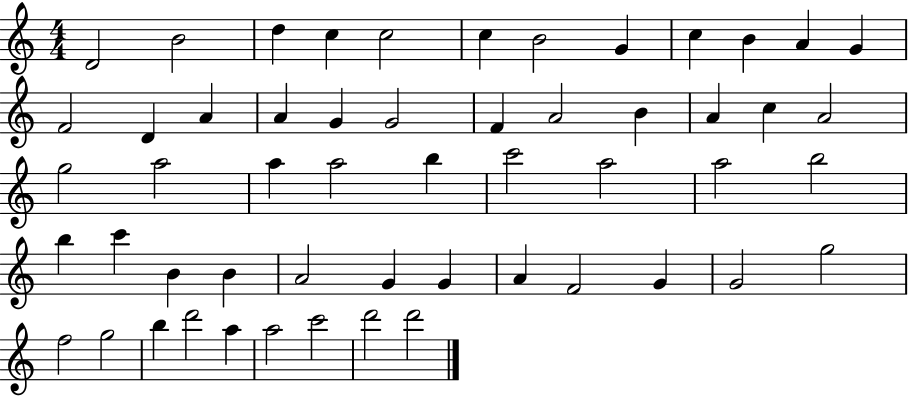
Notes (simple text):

D4/h B4/h D5/q C5/q C5/h C5/q B4/h G4/q C5/q B4/q A4/q G4/q F4/h D4/q A4/q A4/q G4/q G4/h F4/q A4/h B4/q A4/q C5/q A4/h G5/h A5/h A5/q A5/h B5/q C6/h A5/h A5/h B5/h B5/q C6/q B4/q B4/q A4/h G4/q G4/q A4/q F4/h G4/q G4/h G5/h F5/h G5/h B5/q D6/h A5/q A5/h C6/h D6/h D6/h